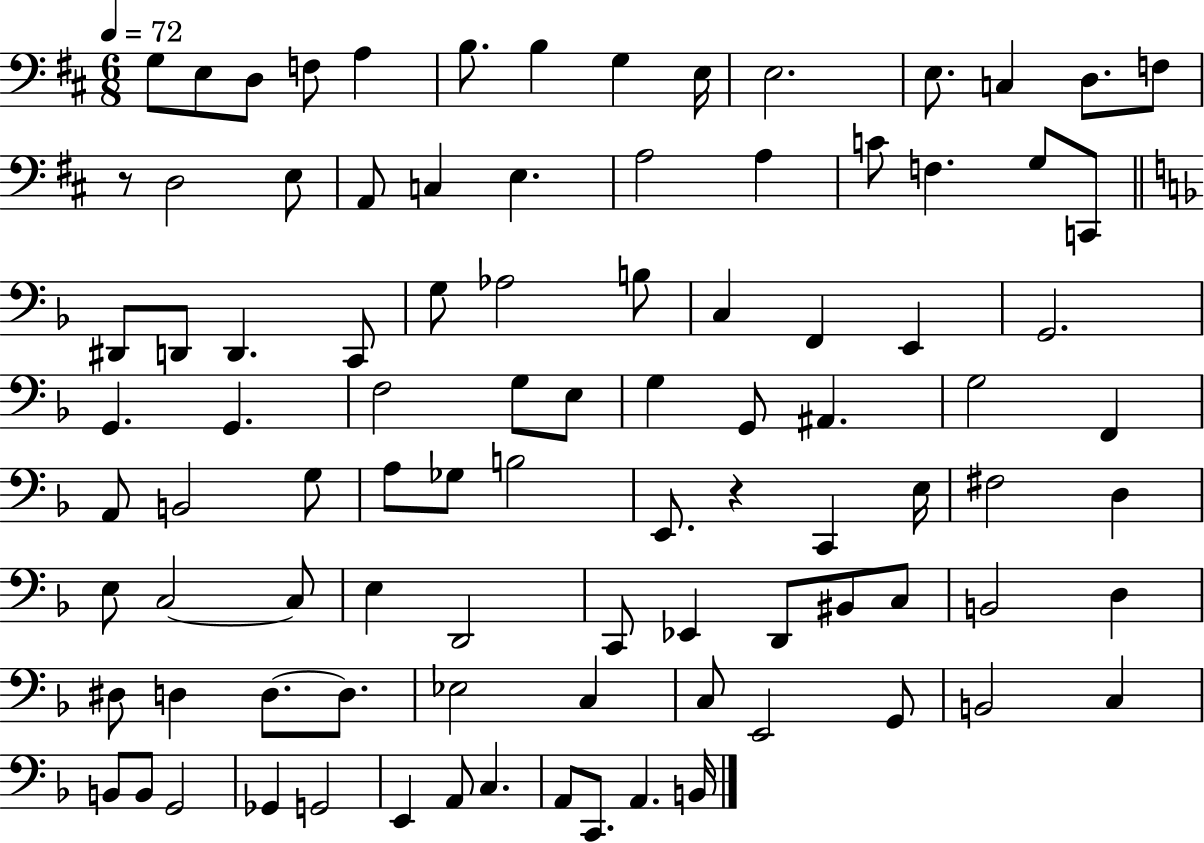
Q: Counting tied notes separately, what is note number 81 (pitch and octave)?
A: B2